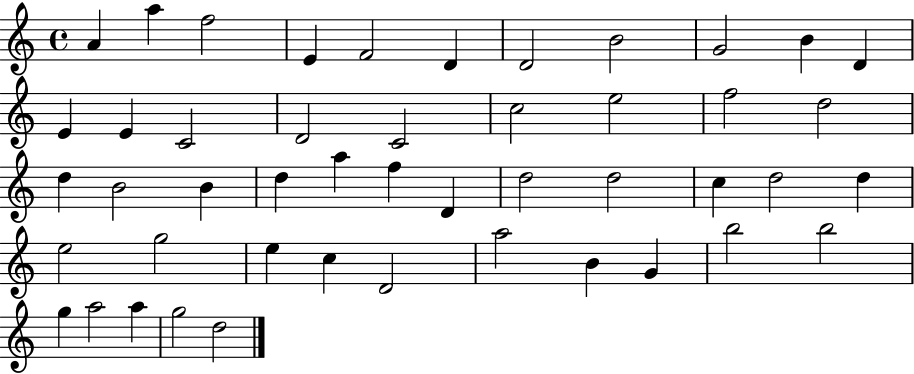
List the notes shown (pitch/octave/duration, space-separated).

A4/q A5/q F5/h E4/q F4/h D4/q D4/h B4/h G4/h B4/q D4/q E4/q E4/q C4/h D4/h C4/h C5/h E5/h F5/h D5/h D5/q B4/h B4/q D5/q A5/q F5/q D4/q D5/h D5/h C5/q D5/h D5/q E5/h G5/h E5/q C5/q D4/h A5/h B4/q G4/q B5/h B5/h G5/q A5/h A5/q G5/h D5/h